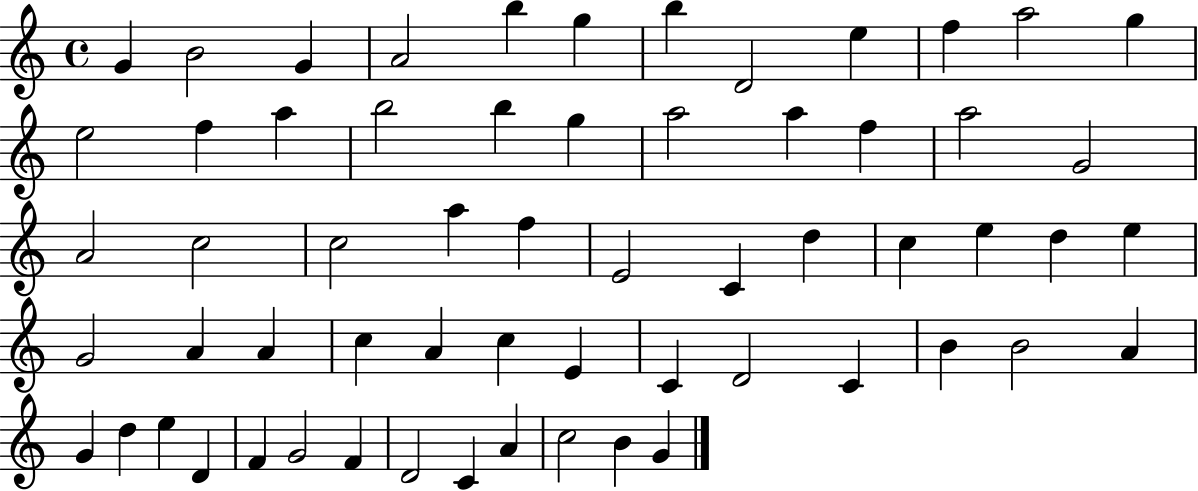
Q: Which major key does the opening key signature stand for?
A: C major